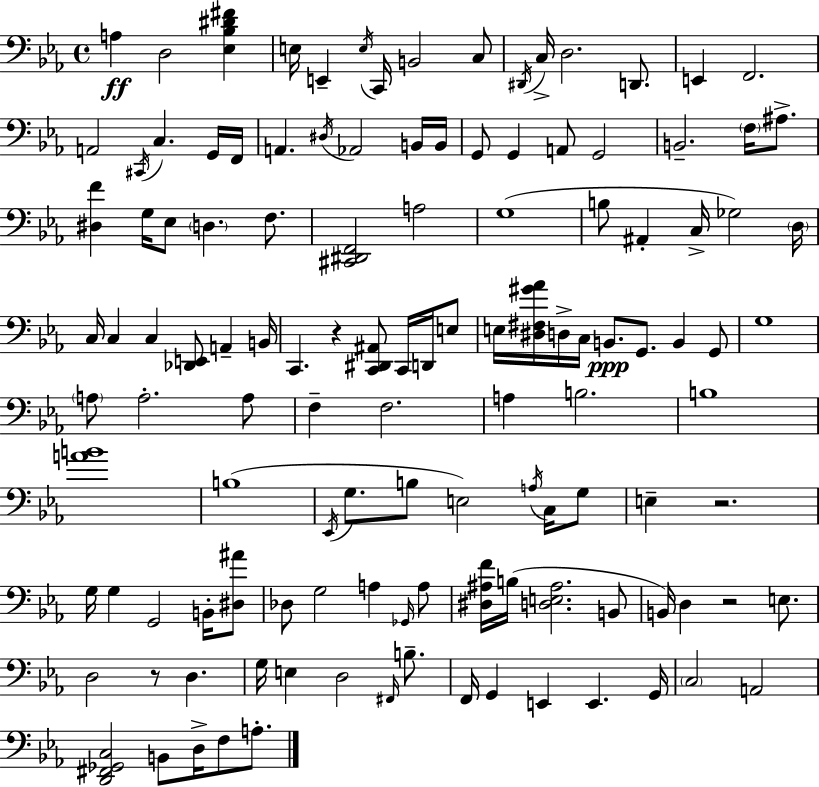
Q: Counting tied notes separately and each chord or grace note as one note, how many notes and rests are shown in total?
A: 123